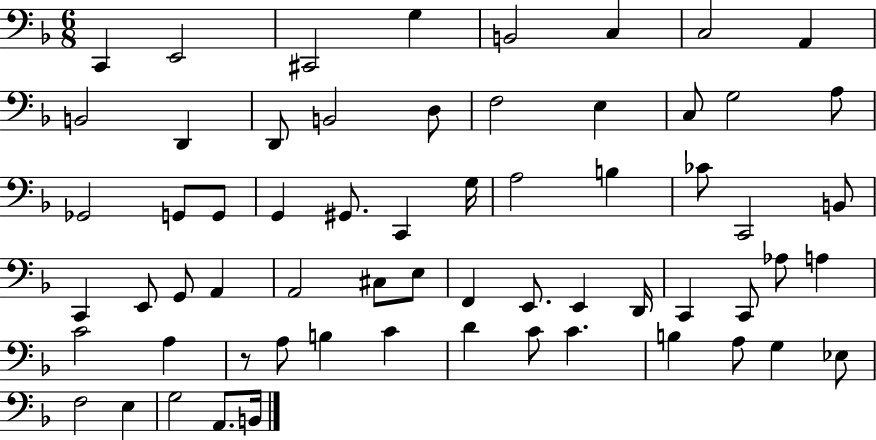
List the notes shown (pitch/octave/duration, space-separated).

C2/q E2/h C#2/h G3/q B2/h C3/q C3/h A2/q B2/h D2/q D2/e B2/h D3/e F3/h E3/q C3/e G3/h A3/e Gb2/h G2/e G2/e G2/q G#2/e. C2/q G3/s A3/h B3/q Cb4/e C2/h B2/e C2/q E2/e G2/e A2/q A2/h C#3/e E3/e F2/q E2/e. E2/q D2/s C2/q C2/e Ab3/e A3/q C4/h A3/q R/e A3/e B3/q C4/q D4/q C4/e C4/q. B3/q A3/e G3/q Eb3/e F3/h E3/q G3/h A2/e. B2/s